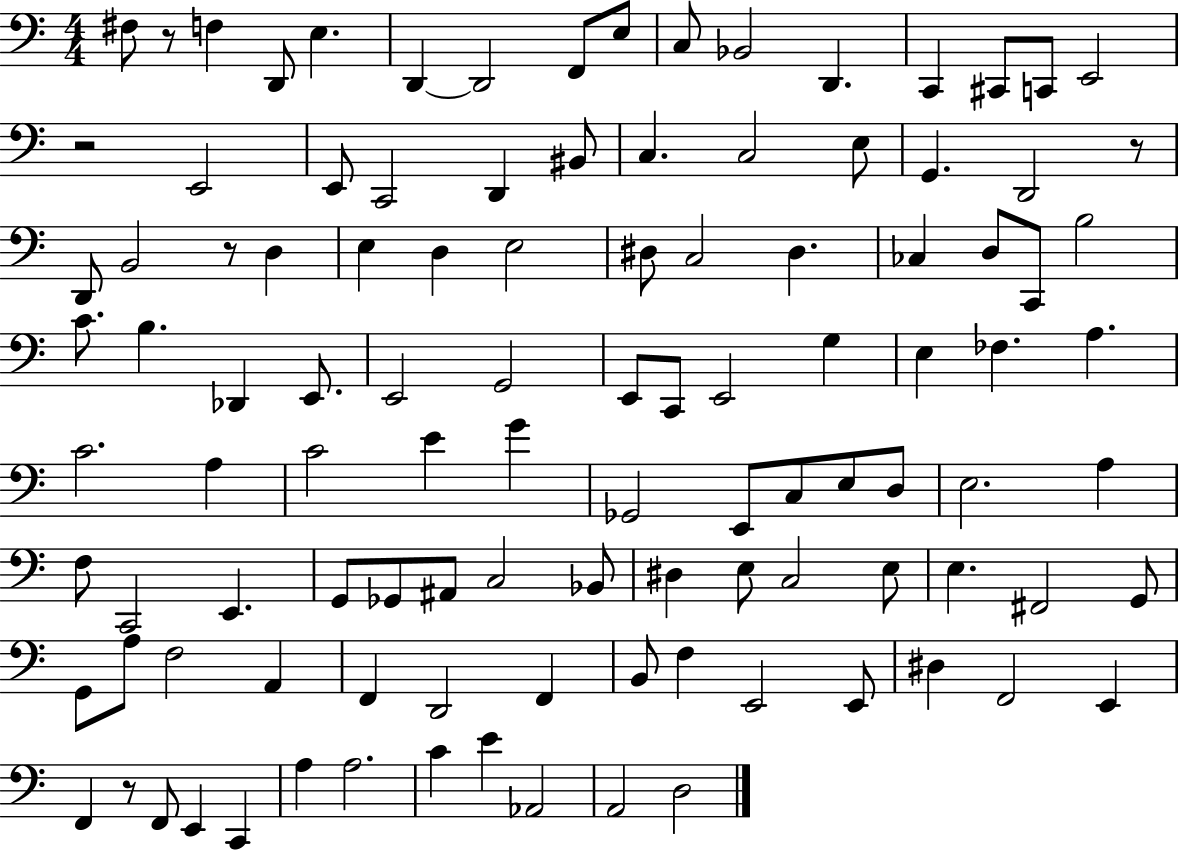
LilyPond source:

{
  \clef bass
  \numericTimeSignature
  \time 4/4
  \key c \major
  fis8 r8 f4 d,8 e4. | d,4~ d,2 f,8 e8 | c8 bes,2 d,4. | c,4 cis,8 c,8 e,2 | \break r2 e,2 | e,8 c,2 d,4 bis,8 | c4. c2 e8 | g,4. d,2 r8 | \break d,8 b,2 r8 d4 | e4 d4 e2 | dis8 c2 dis4. | ces4 d8 c,8 b2 | \break c'8. b4. des,4 e,8. | e,2 g,2 | e,8 c,8 e,2 g4 | e4 fes4. a4. | \break c'2. a4 | c'2 e'4 g'4 | ges,2 e,8 c8 e8 d8 | e2. a4 | \break f8 c,2 e,4. | g,8 ges,8 ais,8 c2 bes,8 | dis4 e8 c2 e8 | e4. fis,2 g,8 | \break g,8 a8 f2 a,4 | f,4 d,2 f,4 | b,8 f4 e,2 e,8 | dis4 f,2 e,4 | \break f,4 r8 f,8 e,4 c,4 | a4 a2. | c'4 e'4 aes,2 | a,2 d2 | \break \bar "|."
}